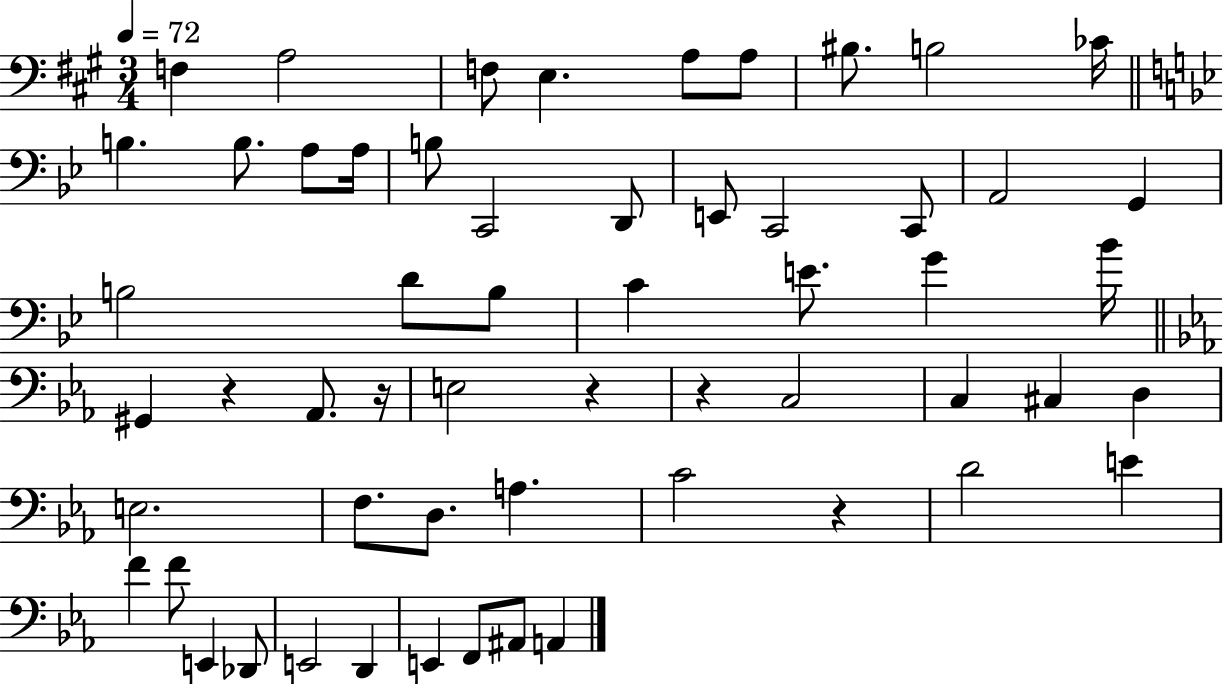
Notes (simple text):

F3/q A3/h F3/e E3/q. A3/e A3/e B#3/e. B3/h Cb4/s B3/q. B3/e. A3/e A3/s B3/e C2/h D2/e E2/e C2/h C2/e A2/h G2/q B3/h D4/e B3/e C4/q E4/e. G4/q Bb4/s G#2/q R/q Ab2/e. R/s E3/h R/q R/q C3/h C3/q C#3/q D3/q E3/h. F3/e. D3/e. A3/q. C4/h R/q D4/h E4/q F4/q F4/e E2/q Db2/e E2/h D2/q E2/q F2/e A#2/e A2/q